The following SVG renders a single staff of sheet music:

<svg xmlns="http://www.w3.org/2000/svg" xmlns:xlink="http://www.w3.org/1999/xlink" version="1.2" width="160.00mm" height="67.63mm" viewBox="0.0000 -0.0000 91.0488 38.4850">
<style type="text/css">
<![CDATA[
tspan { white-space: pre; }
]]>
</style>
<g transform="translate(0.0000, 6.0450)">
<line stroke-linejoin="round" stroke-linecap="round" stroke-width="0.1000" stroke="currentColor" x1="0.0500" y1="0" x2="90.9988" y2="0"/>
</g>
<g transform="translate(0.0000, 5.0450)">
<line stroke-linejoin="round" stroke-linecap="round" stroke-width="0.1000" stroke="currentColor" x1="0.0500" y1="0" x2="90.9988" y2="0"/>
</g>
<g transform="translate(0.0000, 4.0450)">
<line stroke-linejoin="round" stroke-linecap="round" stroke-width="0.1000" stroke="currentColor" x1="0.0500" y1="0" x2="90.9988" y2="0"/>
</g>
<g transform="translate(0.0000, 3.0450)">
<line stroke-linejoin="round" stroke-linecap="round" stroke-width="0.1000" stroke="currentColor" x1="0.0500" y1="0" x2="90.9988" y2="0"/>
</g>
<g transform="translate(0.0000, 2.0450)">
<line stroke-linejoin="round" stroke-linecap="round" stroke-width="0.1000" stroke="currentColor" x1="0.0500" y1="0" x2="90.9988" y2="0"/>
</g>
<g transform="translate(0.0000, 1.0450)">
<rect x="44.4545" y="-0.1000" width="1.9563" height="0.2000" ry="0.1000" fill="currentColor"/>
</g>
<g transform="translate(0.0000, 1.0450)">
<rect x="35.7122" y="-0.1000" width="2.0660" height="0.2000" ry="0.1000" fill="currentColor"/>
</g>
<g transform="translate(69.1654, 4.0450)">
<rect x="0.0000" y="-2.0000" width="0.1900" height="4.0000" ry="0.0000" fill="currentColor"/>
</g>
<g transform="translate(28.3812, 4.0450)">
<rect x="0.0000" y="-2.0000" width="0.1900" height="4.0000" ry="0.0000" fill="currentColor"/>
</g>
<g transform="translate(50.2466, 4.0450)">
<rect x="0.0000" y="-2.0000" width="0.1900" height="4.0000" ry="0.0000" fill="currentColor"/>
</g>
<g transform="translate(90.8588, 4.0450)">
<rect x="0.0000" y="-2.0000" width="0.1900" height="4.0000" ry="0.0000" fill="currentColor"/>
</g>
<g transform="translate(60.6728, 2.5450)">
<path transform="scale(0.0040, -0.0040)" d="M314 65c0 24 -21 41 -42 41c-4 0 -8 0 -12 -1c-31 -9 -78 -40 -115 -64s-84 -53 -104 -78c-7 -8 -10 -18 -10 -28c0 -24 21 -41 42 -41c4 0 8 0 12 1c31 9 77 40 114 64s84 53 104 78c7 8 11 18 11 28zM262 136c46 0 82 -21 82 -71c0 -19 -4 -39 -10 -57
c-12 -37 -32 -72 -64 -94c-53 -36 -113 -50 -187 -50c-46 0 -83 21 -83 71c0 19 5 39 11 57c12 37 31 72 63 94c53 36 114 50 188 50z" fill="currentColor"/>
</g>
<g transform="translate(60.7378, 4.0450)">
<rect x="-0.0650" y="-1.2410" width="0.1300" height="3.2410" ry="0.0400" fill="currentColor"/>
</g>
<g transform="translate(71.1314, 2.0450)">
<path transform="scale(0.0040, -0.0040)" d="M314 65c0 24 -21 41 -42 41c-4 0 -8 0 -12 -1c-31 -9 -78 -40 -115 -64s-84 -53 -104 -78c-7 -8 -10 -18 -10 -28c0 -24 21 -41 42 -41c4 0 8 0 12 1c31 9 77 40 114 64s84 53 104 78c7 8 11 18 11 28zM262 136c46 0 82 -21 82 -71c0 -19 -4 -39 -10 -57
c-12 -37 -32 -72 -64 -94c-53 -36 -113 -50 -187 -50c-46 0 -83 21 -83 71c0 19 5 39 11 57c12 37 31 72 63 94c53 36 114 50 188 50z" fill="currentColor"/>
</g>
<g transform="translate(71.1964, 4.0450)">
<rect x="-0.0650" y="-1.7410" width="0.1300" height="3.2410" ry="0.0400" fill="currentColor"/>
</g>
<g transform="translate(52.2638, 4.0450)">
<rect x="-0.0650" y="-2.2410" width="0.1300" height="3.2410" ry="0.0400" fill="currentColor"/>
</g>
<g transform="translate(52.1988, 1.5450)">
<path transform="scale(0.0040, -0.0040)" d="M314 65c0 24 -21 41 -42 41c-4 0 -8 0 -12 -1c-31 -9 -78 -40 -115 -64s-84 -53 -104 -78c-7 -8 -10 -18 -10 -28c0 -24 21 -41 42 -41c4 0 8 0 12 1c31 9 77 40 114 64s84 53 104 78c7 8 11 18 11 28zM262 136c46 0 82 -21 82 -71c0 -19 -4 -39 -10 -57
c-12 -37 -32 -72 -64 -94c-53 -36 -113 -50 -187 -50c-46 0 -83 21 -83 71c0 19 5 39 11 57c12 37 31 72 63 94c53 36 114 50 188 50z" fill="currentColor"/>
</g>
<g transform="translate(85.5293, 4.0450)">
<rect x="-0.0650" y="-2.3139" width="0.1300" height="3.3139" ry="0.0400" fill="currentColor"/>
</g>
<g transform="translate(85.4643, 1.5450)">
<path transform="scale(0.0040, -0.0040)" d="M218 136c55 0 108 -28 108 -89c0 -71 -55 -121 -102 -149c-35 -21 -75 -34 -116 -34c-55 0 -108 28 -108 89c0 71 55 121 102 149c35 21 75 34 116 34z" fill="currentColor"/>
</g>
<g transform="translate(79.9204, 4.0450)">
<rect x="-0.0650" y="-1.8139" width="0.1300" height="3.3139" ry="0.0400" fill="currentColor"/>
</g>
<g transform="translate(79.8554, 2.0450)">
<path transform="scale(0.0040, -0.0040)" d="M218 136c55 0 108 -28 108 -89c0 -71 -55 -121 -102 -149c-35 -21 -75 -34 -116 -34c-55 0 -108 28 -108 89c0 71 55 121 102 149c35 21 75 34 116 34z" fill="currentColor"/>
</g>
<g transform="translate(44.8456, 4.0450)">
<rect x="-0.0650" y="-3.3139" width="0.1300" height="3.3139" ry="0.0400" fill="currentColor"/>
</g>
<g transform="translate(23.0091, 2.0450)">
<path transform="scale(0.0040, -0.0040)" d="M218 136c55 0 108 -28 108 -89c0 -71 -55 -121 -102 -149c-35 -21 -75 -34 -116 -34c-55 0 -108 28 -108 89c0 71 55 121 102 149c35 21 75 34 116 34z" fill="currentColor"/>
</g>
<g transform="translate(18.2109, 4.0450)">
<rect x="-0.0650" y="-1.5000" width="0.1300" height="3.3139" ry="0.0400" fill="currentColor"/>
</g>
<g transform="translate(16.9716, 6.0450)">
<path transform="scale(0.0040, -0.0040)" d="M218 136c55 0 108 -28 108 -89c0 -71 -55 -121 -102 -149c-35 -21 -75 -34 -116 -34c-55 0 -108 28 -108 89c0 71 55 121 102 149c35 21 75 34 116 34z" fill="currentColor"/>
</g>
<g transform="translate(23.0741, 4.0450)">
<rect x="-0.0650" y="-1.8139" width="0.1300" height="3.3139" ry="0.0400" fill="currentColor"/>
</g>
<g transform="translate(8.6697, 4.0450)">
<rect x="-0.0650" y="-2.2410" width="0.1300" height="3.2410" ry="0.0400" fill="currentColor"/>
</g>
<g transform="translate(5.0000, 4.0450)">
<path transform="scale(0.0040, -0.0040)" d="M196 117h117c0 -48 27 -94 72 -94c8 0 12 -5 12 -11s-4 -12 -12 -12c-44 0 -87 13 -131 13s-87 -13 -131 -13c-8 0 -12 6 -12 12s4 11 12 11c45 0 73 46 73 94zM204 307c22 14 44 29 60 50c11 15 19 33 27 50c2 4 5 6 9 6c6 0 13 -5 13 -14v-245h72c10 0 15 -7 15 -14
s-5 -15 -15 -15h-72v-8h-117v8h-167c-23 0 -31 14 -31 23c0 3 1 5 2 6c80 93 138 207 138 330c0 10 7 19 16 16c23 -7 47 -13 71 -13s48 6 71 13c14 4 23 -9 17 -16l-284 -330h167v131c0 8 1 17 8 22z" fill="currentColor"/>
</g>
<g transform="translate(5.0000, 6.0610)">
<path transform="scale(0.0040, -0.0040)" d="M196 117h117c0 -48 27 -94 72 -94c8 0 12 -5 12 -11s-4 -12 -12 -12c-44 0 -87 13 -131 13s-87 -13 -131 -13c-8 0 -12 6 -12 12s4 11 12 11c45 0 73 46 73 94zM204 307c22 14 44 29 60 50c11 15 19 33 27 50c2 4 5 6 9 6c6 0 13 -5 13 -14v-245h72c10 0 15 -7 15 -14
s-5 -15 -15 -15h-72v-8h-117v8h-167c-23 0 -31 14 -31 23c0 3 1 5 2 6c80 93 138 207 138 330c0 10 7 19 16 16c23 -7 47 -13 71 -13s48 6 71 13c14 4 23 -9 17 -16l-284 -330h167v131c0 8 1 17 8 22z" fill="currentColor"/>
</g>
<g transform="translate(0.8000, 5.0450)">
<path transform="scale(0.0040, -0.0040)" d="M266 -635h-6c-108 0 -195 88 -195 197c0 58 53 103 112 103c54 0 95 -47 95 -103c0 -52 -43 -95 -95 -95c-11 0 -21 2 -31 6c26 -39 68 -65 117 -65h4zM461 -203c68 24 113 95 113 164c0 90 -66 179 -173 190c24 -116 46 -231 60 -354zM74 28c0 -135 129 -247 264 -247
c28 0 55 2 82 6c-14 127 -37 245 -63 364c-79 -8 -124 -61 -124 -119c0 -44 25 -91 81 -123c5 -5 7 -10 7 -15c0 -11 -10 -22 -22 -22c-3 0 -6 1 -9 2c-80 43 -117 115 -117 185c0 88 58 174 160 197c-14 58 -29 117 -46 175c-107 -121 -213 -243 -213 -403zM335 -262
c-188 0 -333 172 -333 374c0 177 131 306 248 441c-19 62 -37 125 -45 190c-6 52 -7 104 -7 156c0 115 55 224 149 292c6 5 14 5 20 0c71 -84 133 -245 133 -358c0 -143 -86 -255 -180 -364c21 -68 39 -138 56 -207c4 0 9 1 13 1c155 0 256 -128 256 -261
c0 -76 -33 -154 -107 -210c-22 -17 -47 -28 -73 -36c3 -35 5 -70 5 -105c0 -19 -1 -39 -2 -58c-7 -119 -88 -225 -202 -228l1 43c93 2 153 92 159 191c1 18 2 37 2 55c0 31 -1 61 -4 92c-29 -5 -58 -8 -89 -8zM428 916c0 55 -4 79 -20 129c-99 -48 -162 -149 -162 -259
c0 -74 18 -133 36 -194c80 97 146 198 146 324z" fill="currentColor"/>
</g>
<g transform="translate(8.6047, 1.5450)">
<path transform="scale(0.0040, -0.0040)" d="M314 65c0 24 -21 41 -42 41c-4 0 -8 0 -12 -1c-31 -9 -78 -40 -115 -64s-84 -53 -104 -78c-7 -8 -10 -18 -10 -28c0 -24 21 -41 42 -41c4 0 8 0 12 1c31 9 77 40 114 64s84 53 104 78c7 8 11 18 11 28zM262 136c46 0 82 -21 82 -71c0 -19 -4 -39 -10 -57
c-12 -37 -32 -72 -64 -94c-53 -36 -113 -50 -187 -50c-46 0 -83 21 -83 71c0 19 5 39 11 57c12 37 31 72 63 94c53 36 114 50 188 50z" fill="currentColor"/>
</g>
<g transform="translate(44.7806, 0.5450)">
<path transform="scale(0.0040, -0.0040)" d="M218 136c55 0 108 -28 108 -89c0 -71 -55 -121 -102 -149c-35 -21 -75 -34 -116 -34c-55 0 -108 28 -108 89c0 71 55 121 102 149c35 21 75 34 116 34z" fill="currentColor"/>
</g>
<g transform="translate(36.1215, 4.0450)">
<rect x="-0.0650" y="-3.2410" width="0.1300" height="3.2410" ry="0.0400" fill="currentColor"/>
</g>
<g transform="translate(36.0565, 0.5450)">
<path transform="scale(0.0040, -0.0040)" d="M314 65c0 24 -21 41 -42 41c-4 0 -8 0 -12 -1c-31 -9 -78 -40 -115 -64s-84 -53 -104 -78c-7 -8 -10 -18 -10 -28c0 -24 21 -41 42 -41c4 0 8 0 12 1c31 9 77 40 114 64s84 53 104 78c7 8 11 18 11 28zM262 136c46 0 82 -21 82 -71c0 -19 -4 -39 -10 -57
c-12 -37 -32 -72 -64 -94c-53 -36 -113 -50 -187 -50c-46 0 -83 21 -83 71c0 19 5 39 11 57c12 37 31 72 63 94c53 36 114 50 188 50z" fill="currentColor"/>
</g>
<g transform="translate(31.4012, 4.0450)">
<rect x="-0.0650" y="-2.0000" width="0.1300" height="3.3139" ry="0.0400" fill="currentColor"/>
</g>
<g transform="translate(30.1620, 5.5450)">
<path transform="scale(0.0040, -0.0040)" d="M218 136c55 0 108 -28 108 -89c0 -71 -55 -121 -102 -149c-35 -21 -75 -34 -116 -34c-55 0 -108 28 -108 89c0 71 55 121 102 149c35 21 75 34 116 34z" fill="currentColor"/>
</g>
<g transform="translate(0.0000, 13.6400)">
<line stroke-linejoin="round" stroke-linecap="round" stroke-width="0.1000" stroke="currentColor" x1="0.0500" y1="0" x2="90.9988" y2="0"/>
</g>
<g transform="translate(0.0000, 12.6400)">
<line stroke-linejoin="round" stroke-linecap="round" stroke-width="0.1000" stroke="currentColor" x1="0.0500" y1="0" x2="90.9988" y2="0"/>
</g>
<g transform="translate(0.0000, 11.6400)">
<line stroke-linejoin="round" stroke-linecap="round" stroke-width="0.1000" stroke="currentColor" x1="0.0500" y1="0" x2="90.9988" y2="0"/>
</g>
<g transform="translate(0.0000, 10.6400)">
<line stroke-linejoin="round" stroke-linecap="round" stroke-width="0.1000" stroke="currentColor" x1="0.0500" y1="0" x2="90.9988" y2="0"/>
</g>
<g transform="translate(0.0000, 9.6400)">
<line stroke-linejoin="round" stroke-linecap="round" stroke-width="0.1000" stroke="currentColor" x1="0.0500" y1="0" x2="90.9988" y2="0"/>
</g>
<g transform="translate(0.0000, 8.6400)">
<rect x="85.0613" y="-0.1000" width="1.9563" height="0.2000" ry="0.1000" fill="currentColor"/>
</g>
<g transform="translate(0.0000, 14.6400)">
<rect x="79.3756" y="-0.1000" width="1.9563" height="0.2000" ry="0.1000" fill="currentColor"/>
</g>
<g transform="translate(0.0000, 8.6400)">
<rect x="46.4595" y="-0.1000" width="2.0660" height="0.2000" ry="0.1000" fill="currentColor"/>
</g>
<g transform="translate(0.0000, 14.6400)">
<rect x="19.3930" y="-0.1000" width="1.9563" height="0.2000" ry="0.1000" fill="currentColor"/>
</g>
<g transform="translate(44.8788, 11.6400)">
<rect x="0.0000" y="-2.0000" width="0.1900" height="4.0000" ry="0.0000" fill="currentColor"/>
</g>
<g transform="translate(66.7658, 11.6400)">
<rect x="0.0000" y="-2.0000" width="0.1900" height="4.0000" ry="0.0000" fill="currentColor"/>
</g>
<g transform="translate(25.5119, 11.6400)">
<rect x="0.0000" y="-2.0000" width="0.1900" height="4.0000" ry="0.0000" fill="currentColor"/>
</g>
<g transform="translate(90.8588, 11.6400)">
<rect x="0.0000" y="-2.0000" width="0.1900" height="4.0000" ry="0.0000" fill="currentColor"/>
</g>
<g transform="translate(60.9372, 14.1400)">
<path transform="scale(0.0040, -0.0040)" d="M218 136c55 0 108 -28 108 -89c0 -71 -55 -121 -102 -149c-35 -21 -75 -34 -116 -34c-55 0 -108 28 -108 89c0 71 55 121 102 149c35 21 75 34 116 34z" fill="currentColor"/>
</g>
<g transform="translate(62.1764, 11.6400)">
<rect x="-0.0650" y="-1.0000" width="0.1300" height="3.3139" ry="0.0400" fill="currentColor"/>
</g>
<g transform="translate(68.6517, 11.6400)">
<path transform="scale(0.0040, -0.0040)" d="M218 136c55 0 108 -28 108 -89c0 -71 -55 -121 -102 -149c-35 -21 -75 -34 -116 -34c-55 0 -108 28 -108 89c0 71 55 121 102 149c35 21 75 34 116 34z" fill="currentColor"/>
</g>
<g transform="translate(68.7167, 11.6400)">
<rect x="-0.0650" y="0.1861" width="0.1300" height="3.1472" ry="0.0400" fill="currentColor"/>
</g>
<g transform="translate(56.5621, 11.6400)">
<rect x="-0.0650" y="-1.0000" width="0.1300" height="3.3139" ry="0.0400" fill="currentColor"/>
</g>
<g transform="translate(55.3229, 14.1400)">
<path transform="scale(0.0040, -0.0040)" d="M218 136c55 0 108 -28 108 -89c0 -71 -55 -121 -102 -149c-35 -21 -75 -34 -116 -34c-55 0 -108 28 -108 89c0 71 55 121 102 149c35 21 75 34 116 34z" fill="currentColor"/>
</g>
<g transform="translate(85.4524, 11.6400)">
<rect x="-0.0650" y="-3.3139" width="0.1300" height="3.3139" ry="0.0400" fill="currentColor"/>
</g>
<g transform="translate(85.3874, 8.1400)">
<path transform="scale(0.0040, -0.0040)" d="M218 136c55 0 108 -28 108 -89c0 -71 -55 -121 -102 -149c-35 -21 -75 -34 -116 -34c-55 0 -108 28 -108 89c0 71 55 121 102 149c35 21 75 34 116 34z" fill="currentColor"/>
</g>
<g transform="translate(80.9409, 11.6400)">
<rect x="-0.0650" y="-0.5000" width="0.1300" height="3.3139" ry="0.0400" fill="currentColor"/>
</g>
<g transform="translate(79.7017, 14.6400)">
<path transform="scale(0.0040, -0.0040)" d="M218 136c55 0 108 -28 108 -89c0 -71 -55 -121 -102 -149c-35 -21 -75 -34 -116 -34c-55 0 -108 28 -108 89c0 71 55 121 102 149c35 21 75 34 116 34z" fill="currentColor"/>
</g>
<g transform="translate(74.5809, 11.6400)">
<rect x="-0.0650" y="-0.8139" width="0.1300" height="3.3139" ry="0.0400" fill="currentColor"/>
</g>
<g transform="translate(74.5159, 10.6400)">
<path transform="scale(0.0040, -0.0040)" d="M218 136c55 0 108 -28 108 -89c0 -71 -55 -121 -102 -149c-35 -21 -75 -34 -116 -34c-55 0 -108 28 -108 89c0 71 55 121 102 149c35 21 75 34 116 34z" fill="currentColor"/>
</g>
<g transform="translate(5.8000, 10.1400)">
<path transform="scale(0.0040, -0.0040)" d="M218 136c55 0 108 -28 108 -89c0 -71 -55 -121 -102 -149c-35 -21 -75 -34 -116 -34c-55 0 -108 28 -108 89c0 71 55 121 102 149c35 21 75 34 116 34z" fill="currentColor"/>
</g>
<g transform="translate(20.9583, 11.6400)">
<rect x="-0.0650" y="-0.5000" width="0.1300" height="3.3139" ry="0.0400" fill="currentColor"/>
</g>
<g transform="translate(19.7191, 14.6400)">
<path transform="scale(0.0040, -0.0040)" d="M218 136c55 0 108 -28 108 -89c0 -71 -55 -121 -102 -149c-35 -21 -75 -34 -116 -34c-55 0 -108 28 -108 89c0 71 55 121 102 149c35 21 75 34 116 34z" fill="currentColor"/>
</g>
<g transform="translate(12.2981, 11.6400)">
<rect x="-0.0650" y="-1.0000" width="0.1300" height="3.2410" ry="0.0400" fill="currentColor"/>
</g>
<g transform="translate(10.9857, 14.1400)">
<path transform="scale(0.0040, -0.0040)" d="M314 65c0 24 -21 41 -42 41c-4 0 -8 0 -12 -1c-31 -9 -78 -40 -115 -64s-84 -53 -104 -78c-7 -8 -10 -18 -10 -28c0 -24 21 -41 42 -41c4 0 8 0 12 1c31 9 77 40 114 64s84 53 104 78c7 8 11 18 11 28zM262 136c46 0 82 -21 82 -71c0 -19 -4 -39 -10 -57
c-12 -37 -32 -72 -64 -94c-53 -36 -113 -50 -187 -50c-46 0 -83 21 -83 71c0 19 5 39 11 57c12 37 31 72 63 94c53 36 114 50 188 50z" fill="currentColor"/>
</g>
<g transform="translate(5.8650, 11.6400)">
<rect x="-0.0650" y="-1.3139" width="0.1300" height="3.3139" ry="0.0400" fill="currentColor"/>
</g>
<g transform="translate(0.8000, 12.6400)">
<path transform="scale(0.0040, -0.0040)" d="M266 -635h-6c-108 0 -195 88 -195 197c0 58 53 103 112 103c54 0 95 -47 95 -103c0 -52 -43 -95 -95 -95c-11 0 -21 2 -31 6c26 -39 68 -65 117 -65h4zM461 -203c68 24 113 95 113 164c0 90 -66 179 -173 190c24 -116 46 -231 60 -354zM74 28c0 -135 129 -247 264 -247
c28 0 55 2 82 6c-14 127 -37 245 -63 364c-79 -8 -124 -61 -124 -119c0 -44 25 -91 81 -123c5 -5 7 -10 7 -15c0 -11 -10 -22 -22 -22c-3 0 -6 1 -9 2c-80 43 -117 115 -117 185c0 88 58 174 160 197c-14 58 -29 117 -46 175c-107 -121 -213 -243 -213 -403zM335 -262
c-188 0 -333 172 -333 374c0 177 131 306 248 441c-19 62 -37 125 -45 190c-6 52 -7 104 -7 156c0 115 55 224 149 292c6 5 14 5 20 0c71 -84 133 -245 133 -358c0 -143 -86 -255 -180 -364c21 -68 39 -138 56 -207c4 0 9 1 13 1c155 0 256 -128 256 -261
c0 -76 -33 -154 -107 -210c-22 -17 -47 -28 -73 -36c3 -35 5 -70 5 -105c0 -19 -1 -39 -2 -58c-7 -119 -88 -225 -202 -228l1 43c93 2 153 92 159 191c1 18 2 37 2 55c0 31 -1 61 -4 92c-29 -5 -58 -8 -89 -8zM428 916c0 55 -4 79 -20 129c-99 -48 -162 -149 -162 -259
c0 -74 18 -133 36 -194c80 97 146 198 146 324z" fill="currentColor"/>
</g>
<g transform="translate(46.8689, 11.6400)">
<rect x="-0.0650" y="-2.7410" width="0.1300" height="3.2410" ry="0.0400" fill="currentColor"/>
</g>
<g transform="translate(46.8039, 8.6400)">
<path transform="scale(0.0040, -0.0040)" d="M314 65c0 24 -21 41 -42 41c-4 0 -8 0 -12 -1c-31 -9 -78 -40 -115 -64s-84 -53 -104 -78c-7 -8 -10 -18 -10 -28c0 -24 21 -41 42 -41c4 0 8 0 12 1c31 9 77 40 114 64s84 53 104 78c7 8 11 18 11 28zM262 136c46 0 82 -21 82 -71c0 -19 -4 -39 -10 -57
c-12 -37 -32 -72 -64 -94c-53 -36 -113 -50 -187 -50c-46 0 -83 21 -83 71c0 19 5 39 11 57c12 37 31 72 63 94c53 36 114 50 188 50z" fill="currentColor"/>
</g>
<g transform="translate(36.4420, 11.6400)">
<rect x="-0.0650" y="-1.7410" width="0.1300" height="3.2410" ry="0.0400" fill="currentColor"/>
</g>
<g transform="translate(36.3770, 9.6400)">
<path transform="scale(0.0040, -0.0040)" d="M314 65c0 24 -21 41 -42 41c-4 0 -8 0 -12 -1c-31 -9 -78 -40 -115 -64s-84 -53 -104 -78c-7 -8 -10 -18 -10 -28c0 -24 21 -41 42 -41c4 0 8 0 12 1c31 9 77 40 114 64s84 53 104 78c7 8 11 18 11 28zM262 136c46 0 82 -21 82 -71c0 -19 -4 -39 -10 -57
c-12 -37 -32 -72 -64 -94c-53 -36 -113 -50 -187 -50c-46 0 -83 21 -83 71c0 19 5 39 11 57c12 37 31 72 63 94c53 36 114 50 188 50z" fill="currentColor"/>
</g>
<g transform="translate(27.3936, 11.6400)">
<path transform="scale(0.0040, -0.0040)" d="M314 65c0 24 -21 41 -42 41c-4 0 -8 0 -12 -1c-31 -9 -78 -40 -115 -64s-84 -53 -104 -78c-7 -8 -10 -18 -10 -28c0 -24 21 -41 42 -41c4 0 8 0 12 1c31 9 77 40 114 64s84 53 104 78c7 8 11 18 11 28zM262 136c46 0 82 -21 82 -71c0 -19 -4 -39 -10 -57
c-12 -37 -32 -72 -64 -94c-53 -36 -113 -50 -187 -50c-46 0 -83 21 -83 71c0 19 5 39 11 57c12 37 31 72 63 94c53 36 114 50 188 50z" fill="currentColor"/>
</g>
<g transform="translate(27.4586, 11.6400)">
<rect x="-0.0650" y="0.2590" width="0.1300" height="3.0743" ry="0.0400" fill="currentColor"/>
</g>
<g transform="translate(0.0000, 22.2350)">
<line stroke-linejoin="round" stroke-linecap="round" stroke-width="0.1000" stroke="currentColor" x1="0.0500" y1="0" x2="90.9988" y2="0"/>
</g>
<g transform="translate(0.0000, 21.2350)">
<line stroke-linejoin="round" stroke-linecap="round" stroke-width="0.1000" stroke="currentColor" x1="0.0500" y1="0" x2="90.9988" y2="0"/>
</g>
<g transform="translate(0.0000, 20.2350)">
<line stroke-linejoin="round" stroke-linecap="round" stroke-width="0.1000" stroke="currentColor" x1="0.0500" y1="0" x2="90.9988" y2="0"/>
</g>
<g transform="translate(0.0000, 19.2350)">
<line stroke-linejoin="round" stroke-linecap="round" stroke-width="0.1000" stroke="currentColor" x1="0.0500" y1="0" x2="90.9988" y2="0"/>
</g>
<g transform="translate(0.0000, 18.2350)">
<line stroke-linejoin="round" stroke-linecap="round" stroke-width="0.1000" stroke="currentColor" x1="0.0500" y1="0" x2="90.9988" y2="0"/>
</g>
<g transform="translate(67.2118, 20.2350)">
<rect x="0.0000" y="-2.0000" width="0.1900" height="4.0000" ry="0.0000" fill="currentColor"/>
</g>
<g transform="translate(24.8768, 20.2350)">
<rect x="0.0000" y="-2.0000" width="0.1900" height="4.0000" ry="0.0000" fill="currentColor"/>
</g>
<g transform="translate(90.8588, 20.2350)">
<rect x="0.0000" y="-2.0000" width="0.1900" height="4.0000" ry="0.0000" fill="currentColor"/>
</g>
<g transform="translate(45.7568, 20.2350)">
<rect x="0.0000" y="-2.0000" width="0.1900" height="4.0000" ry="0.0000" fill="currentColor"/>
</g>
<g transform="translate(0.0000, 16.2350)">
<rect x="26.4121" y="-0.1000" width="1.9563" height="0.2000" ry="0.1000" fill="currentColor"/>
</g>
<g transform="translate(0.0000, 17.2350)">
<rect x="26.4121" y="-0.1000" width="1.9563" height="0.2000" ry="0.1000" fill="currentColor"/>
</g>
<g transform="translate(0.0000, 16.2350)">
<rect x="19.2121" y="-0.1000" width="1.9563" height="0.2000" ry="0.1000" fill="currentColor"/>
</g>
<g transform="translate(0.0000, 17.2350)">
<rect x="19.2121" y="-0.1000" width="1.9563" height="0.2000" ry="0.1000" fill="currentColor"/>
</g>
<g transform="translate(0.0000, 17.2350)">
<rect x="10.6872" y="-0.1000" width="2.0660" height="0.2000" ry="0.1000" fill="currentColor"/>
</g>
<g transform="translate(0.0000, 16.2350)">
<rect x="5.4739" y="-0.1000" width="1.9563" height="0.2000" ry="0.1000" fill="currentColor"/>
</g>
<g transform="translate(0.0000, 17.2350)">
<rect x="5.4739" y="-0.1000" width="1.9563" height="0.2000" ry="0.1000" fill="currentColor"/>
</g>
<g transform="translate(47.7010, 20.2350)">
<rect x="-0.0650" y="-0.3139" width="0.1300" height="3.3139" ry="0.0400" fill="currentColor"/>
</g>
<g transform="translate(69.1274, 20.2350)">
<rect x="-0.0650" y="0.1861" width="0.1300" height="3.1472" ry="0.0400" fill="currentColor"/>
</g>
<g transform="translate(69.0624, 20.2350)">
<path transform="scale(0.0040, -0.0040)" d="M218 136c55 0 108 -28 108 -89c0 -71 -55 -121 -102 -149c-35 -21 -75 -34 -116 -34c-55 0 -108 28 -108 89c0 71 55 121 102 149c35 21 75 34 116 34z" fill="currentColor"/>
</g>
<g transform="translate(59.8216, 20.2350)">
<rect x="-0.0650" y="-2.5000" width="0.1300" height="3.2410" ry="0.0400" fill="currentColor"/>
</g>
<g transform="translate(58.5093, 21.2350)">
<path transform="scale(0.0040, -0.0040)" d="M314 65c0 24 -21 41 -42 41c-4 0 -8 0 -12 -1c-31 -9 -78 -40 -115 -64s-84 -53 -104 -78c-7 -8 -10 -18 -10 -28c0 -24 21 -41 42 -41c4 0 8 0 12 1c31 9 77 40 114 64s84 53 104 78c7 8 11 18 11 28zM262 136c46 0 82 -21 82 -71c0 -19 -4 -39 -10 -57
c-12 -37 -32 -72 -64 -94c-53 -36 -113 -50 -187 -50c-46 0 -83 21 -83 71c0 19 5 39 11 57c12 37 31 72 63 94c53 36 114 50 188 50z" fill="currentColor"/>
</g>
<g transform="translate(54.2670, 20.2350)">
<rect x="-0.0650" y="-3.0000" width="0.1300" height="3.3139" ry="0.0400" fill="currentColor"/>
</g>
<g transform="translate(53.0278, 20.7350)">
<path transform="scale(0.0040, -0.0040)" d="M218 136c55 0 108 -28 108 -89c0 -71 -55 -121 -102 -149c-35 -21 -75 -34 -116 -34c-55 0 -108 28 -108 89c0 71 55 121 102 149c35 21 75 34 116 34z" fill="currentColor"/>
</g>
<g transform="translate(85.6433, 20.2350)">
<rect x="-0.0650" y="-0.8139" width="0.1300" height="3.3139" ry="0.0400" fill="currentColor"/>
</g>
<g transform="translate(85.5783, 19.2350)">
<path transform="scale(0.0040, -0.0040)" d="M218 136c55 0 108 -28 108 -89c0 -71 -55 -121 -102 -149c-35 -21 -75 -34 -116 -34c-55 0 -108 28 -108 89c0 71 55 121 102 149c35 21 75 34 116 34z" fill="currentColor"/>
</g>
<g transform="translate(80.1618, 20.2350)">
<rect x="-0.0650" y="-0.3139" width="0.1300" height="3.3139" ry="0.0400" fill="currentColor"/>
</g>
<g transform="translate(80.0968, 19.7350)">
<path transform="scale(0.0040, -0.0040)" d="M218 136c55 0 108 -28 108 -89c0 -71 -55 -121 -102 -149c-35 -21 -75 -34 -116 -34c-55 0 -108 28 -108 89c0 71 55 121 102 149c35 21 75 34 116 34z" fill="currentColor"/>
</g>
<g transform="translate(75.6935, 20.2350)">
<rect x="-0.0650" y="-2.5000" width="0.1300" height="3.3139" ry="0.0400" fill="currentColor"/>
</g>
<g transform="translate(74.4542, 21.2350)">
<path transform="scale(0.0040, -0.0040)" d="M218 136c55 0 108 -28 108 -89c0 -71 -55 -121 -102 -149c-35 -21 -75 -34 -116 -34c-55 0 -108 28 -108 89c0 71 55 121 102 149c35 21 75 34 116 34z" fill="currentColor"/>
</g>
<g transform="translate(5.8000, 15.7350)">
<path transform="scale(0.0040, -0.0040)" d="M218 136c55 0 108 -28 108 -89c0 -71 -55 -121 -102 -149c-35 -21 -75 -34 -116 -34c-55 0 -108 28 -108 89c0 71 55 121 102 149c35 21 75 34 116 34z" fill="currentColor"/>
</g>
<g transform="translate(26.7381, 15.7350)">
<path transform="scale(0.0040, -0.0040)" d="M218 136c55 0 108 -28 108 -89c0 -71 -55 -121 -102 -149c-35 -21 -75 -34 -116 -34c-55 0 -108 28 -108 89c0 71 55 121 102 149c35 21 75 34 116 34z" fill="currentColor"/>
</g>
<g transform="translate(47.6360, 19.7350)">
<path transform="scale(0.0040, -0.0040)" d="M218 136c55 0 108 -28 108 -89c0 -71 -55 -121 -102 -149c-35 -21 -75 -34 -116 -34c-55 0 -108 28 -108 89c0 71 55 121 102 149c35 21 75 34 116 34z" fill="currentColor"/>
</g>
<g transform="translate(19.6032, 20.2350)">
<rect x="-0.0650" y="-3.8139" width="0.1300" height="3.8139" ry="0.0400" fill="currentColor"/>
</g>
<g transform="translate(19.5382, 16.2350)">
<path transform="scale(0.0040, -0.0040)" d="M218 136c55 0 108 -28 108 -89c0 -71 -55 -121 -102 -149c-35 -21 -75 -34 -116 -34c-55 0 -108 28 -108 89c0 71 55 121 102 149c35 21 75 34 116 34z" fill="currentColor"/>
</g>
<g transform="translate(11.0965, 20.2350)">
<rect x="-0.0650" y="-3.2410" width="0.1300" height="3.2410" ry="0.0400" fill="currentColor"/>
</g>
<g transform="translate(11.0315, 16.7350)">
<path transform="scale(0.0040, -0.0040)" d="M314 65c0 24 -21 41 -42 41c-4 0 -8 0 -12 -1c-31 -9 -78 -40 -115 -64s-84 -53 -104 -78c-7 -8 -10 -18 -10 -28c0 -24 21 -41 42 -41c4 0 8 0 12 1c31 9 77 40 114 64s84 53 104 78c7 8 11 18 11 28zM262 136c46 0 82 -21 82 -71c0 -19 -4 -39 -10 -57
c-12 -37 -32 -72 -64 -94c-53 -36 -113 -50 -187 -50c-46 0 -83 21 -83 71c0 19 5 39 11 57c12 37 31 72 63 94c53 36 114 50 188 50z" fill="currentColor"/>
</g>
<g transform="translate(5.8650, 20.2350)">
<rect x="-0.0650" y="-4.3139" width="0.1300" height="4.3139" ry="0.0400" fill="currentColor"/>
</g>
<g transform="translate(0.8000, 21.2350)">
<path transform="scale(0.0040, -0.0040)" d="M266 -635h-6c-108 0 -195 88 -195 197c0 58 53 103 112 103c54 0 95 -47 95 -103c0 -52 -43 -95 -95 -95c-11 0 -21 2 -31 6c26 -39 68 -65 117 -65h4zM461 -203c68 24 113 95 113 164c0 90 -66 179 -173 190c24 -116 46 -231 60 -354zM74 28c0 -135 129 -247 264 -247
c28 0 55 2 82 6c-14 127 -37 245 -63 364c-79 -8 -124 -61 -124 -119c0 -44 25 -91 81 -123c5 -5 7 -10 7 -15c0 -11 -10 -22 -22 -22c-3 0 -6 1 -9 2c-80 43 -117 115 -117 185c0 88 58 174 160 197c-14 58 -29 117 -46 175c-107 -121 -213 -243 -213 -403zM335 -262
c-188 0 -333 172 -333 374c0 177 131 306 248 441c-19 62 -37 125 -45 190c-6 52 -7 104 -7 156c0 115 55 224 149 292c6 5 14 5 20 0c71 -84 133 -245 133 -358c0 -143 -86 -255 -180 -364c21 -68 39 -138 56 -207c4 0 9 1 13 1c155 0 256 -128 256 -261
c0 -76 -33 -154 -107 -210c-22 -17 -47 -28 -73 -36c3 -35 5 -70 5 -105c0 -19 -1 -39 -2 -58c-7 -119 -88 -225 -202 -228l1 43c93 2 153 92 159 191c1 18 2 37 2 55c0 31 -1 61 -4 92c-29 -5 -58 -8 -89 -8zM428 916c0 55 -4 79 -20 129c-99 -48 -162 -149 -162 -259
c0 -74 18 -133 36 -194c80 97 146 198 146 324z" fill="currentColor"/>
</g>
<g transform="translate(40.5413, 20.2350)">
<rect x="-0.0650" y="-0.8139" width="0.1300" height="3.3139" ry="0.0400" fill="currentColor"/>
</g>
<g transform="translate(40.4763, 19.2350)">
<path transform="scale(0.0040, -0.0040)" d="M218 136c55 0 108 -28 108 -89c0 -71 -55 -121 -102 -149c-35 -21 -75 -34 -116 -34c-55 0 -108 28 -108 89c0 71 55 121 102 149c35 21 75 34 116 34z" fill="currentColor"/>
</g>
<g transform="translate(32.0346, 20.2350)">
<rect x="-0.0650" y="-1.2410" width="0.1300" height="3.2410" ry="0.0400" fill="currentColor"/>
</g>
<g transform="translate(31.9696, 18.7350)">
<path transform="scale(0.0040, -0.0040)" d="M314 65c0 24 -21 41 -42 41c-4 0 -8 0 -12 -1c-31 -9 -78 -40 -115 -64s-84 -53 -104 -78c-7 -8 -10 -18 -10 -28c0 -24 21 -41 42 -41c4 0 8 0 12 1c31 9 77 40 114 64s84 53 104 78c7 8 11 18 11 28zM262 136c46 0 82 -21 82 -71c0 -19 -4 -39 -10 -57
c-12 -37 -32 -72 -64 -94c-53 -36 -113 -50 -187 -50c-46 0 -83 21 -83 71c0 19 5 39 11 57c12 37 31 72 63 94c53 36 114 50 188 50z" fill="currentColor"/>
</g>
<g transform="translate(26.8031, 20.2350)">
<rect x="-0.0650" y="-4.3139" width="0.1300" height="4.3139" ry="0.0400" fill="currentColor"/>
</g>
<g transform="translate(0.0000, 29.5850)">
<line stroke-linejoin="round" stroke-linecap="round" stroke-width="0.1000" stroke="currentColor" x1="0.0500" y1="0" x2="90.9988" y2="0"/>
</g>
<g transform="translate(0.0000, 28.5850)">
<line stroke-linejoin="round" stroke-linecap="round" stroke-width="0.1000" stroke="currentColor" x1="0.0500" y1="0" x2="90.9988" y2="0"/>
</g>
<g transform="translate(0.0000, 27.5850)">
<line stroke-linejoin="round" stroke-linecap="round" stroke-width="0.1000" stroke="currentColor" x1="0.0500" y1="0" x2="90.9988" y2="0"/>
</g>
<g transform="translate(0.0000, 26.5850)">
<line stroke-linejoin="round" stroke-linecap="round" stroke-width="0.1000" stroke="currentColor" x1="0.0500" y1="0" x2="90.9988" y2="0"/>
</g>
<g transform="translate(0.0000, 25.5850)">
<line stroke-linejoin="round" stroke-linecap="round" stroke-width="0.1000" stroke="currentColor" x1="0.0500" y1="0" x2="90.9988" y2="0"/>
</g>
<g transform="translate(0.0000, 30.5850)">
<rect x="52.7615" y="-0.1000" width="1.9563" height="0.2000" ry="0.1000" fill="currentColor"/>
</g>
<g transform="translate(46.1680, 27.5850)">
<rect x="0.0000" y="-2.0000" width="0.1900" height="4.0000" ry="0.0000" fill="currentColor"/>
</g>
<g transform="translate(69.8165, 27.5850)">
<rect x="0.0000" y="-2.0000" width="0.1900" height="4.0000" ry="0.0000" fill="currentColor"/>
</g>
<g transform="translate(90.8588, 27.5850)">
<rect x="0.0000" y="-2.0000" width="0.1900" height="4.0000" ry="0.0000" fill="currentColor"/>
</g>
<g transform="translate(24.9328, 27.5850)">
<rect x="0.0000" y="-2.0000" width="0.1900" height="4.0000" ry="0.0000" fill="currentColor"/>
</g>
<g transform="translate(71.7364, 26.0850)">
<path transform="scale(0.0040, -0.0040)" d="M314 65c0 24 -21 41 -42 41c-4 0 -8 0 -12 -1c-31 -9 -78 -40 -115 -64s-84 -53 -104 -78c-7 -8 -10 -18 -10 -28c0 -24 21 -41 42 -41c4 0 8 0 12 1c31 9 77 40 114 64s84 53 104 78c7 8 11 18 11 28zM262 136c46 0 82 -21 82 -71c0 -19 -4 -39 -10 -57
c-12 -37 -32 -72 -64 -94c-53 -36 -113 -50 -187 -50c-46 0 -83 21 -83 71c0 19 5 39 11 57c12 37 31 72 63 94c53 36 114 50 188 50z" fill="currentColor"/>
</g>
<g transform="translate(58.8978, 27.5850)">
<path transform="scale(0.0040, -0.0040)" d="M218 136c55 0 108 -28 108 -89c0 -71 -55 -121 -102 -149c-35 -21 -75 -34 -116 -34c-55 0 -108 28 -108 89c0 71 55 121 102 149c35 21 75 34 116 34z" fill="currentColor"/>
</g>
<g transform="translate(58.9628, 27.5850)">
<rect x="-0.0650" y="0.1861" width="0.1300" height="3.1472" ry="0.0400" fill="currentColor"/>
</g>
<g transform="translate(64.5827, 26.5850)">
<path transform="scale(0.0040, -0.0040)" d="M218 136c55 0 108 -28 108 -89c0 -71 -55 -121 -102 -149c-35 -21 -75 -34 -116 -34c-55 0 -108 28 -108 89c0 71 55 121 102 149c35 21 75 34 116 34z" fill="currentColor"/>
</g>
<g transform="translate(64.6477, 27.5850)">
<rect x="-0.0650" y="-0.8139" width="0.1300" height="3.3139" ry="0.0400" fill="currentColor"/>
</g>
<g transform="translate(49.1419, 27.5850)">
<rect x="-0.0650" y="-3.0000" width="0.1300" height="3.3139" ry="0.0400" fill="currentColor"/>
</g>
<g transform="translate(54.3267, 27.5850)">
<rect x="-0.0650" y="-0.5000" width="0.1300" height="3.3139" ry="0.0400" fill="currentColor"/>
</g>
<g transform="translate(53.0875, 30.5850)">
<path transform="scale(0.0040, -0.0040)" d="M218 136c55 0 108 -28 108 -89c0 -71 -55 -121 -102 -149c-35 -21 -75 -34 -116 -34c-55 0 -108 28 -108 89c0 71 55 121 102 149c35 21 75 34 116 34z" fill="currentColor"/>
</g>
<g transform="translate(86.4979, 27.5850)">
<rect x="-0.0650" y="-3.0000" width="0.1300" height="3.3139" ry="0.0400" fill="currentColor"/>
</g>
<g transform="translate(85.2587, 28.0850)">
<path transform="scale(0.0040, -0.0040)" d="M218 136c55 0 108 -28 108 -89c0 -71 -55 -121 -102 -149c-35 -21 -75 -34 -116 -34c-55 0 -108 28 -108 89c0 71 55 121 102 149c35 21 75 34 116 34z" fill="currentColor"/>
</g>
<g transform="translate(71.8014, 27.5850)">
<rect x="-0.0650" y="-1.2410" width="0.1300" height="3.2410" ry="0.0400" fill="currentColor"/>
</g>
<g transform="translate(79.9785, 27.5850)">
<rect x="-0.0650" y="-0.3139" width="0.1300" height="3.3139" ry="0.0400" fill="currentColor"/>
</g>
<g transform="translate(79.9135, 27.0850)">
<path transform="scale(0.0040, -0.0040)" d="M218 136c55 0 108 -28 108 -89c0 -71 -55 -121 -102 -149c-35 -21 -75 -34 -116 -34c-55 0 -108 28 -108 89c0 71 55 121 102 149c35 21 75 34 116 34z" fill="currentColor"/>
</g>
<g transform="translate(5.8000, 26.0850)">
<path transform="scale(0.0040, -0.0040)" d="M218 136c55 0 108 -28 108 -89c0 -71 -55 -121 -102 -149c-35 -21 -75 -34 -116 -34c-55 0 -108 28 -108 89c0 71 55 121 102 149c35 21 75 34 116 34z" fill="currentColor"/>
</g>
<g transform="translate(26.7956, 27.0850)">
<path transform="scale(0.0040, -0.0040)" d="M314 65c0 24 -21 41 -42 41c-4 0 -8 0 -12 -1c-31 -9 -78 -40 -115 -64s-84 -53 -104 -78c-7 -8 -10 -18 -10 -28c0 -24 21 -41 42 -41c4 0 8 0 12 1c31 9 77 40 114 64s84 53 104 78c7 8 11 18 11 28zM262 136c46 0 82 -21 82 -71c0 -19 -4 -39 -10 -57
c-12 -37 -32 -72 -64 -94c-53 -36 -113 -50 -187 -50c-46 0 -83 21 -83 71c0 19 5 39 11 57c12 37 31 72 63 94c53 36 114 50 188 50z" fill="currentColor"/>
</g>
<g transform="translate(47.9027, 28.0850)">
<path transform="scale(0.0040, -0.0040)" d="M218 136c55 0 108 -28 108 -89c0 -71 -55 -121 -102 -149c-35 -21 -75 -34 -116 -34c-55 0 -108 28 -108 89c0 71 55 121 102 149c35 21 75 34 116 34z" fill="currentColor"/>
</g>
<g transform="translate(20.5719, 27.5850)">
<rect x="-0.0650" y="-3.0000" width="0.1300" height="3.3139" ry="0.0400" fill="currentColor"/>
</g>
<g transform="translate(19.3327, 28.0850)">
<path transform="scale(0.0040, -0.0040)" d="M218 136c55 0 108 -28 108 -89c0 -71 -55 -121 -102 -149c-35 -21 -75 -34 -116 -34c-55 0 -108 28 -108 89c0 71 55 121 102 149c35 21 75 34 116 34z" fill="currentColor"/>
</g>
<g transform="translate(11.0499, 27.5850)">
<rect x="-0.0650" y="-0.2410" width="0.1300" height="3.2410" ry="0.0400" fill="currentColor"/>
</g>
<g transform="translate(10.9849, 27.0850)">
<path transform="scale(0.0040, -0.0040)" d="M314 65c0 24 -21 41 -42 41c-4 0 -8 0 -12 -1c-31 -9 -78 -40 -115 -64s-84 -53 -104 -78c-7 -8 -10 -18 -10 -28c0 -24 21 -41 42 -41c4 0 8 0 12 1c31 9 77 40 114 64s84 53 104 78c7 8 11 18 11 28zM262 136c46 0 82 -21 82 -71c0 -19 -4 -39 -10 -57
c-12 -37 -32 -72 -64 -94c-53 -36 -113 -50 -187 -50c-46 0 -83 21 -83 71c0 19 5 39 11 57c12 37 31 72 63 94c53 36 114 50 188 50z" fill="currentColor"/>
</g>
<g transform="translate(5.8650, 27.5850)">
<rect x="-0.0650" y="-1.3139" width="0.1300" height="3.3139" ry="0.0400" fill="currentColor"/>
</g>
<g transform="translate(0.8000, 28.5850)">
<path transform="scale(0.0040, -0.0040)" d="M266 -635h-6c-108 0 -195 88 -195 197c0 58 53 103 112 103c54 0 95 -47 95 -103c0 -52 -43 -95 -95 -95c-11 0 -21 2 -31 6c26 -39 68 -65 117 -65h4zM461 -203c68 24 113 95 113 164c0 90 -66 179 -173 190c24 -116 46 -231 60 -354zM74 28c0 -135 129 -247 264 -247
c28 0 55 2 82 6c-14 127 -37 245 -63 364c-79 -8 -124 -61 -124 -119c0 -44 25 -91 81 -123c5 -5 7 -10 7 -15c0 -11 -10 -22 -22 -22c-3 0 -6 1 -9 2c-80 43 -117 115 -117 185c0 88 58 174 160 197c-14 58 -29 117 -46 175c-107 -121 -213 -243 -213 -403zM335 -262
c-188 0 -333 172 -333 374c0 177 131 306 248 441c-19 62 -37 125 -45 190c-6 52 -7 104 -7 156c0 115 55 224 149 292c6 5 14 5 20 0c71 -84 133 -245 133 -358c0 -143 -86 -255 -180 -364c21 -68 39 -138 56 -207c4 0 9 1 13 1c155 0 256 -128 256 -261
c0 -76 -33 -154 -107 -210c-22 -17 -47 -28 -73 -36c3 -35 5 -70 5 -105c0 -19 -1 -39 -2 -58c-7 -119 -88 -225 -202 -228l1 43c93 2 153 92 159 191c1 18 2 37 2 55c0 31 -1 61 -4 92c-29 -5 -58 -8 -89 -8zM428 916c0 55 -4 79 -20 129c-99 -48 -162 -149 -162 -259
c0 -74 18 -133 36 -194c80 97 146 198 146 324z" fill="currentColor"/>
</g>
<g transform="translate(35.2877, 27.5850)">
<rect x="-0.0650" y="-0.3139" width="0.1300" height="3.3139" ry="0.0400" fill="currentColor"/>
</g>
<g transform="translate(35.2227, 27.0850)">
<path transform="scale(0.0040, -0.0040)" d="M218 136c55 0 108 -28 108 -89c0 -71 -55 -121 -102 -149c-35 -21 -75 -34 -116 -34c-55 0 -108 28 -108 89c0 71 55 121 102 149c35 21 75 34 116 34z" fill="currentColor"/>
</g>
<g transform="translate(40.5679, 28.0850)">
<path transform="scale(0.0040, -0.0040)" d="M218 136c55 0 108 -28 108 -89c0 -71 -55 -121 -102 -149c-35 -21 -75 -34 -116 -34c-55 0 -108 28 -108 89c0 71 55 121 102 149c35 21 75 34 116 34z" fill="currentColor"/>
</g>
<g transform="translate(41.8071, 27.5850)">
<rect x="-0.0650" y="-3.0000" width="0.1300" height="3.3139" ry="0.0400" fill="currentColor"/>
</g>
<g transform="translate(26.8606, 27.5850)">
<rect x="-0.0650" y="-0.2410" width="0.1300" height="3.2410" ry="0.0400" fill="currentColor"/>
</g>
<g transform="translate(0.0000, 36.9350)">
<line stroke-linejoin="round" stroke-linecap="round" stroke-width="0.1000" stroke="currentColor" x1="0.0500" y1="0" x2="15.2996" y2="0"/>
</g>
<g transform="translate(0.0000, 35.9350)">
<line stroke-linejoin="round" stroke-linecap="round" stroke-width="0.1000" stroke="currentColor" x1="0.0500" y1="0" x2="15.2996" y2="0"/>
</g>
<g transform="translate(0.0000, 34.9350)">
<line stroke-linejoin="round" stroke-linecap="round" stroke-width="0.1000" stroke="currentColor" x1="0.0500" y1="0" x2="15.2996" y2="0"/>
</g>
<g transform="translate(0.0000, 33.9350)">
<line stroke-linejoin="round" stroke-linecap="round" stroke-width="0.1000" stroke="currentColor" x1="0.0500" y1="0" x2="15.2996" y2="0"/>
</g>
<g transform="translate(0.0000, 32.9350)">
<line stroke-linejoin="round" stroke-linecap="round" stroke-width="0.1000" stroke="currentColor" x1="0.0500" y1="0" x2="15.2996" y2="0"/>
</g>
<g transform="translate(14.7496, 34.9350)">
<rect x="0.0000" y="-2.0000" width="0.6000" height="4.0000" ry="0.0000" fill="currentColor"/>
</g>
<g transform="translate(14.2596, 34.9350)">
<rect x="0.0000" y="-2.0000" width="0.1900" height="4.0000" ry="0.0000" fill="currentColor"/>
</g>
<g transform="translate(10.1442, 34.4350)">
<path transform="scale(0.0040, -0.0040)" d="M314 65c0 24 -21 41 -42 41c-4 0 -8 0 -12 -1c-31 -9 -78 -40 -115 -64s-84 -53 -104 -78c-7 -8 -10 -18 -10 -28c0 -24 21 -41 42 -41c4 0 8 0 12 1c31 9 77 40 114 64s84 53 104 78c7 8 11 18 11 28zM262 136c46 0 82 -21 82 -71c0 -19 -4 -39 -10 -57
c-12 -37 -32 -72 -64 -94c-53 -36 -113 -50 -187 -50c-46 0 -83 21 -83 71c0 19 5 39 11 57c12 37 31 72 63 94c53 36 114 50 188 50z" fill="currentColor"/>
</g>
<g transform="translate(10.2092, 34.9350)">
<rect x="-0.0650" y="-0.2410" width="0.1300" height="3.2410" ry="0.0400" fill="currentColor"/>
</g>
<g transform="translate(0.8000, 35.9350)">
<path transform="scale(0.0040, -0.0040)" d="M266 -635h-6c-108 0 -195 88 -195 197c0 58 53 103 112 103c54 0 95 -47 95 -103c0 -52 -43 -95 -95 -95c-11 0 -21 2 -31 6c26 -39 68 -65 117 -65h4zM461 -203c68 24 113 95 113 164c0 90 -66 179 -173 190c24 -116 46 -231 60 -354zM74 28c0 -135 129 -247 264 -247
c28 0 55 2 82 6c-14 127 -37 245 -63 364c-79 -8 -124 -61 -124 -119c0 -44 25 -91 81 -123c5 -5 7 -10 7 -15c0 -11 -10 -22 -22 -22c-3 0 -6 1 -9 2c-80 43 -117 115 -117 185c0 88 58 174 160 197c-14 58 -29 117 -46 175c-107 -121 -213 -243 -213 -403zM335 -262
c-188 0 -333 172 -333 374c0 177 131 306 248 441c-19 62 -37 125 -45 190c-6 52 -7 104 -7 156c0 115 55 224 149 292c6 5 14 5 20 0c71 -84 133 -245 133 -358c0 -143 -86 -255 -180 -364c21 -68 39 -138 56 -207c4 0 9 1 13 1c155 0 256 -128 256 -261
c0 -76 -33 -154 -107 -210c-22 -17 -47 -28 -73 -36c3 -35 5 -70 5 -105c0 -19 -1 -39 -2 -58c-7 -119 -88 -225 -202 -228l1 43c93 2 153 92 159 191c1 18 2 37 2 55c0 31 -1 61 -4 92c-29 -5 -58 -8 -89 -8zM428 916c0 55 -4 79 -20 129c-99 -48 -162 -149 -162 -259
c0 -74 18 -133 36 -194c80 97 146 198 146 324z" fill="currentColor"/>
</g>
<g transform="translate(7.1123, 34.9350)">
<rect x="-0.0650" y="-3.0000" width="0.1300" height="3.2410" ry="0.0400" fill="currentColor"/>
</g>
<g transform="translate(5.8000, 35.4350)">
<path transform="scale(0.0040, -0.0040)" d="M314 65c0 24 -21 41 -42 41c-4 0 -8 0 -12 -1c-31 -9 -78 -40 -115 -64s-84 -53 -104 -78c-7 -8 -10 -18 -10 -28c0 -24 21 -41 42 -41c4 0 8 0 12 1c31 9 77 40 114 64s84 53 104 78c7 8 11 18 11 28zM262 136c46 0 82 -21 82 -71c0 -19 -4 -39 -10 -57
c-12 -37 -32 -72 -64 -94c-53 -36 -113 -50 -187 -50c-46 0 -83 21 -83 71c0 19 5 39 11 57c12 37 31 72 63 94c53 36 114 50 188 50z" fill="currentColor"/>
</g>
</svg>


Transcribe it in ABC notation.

X:1
T:
M:4/4
L:1/8
K:C
g4 E2 f2 | F2 b4 b2 | g4 e4 | f4 f2 g2 |
e2 D4 C2 | B4 f4 | a4 D2 D2 | B2 d2 C2 b2 |
d'2 b4 c'2 | d'2 e4 d2 | c2 A2 G4 | B2 G2 c2 d2 |
e2 c4 A2 | c4 c2 A2 | A2 C2 B2 d2 | e4 c2 A2 |
A4 c4 |]